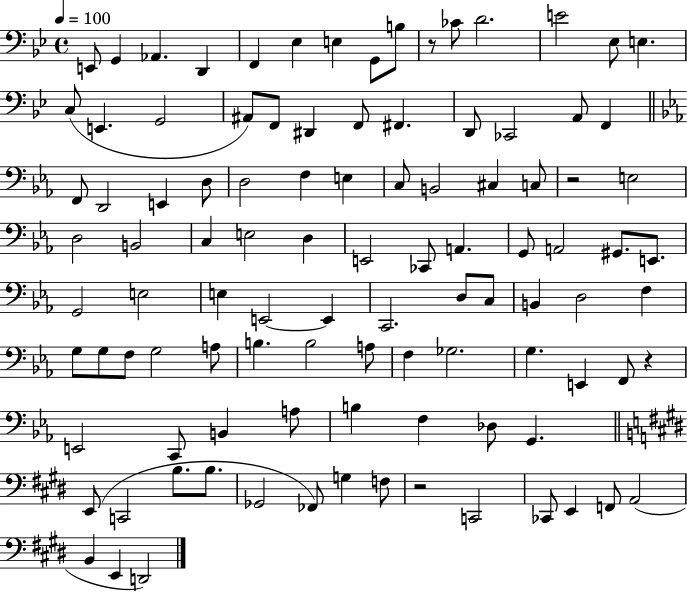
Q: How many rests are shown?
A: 4